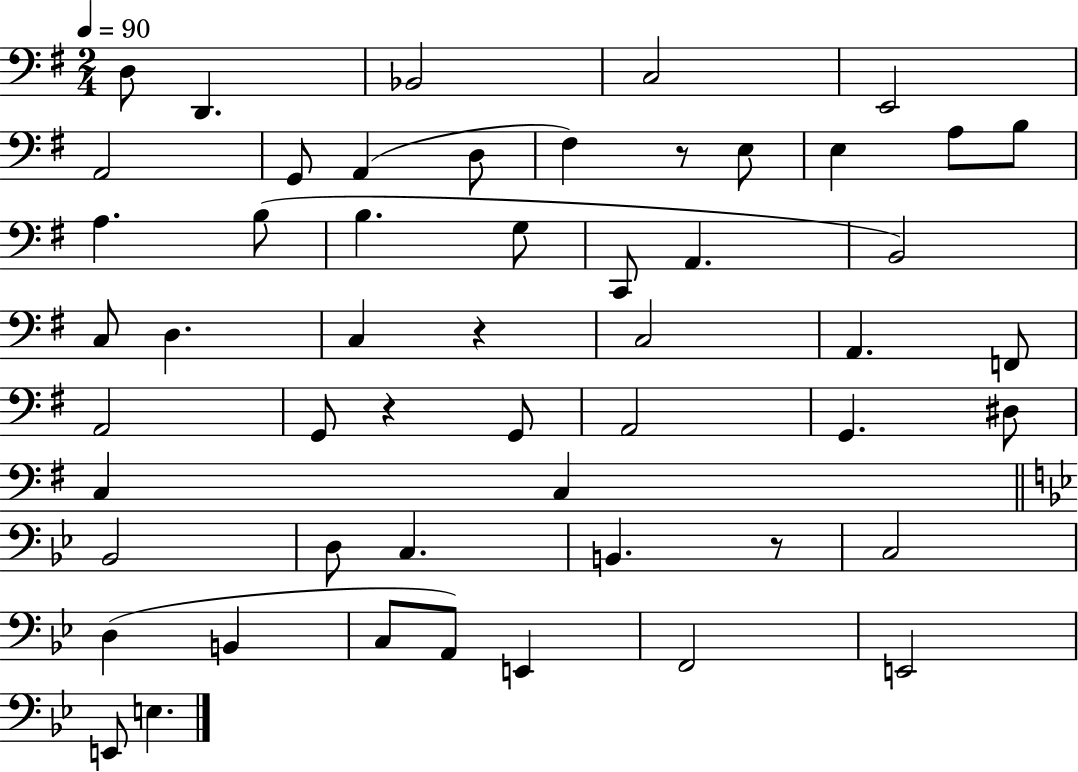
D3/e D2/q. Bb2/h C3/h E2/h A2/h G2/e A2/q D3/e F#3/q R/e E3/e E3/q A3/e B3/e A3/q. B3/e B3/q. G3/e C2/e A2/q. B2/h C3/e D3/q. C3/q R/q C3/h A2/q. F2/e A2/h G2/e R/q G2/e A2/h G2/q. D#3/e C3/q C3/q Bb2/h D3/e C3/q. B2/q. R/e C3/h D3/q B2/q C3/e A2/e E2/q F2/h E2/h E2/e E3/q.